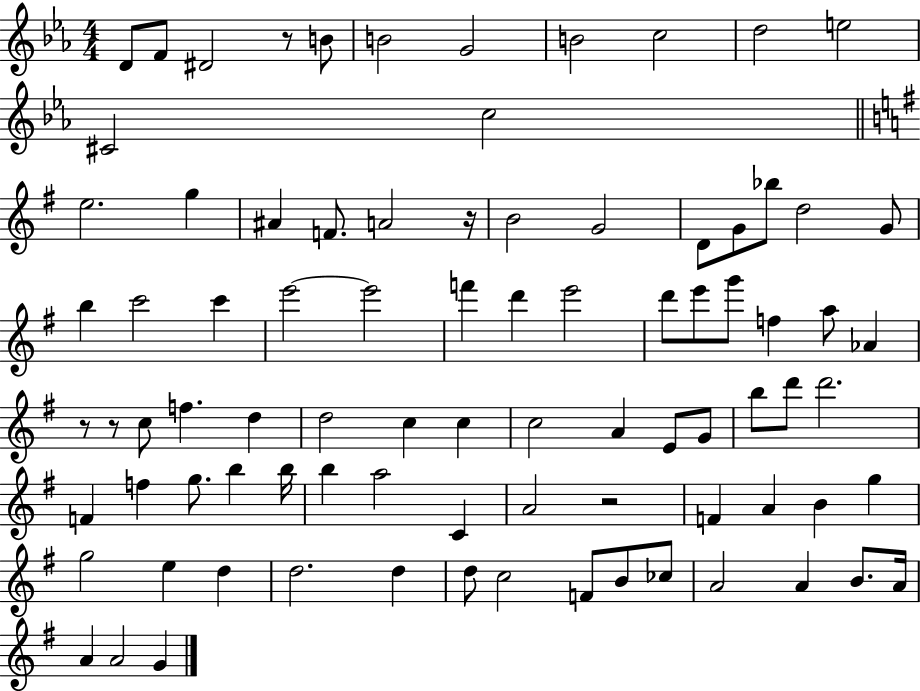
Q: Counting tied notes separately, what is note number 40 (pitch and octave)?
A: F5